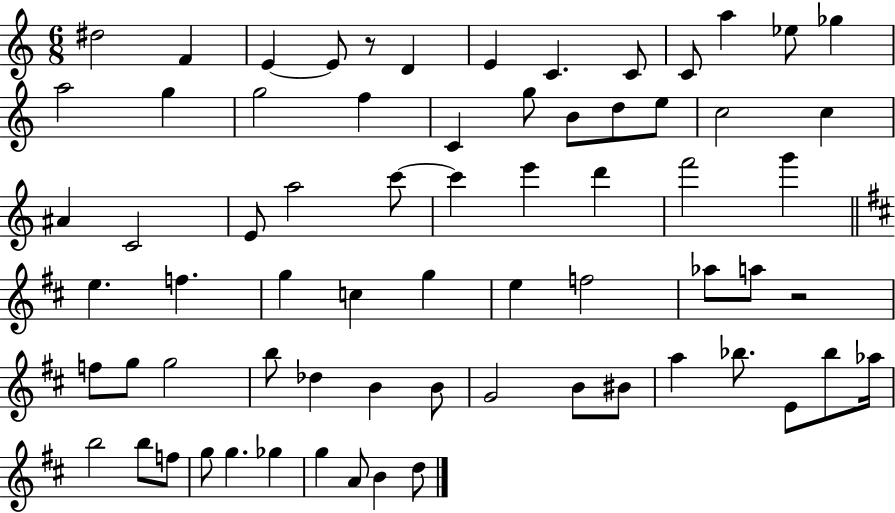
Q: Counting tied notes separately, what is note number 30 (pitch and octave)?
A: E6